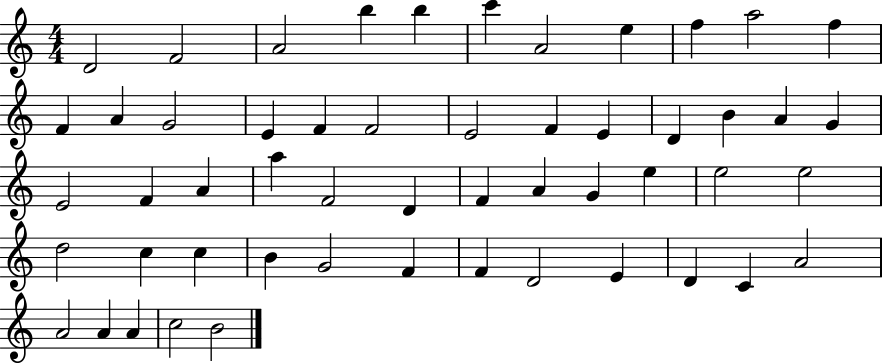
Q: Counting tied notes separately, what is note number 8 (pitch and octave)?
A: E5